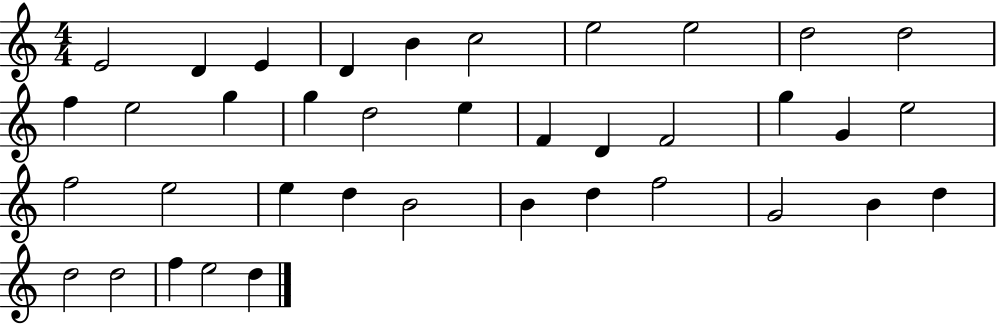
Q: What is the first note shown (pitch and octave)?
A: E4